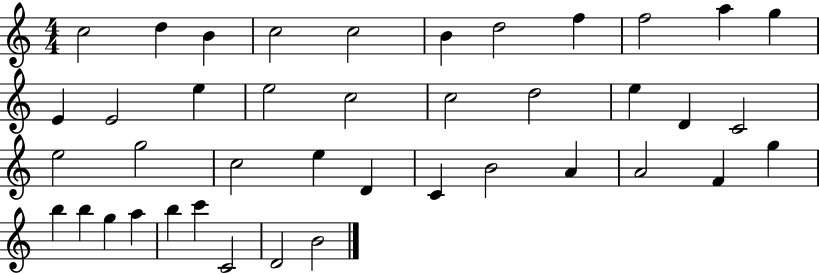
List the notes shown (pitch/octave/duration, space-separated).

C5/h D5/q B4/q C5/h C5/h B4/q D5/h F5/q F5/h A5/q G5/q E4/q E4/h E5/q E5/h C5/h C5/h D5/h E5/q D4/q C4/h E5/h G5/h C5/h E5/q D4/q C4/q B4/h A4/q A4/h F4/q G5/q B5/q B5/q G5/q A5/q B5/q C6/q C4/h D4/h B4/h